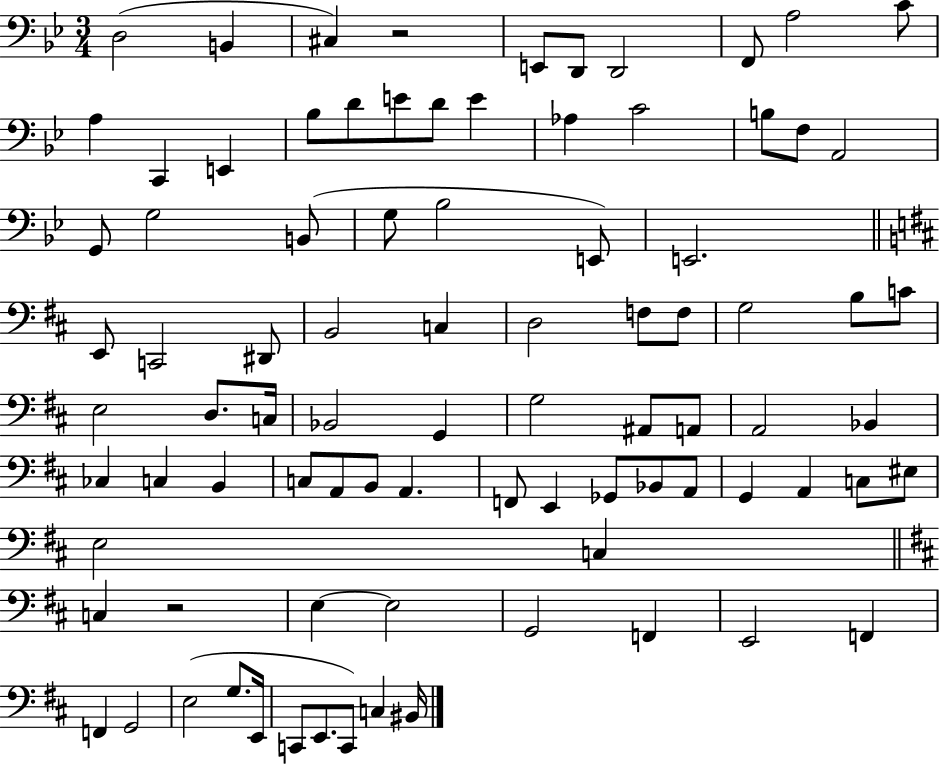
{
  \clef bass
  \numericTimeSignature
  \time 3/4
  \key bes \major
  d2( b,4 | cis4) r2 | e,8 d,8 d,2 | f,8 a2 c'8 | \break a4 c,4 e,4 | bes8 d'8 e'8 d'8 e'4 | aes4 c'2 | b8 f8 a,2 | \break g,8 g2 b,8( | g8 bes2 e,8) | e,2. | \bar "||" \break \key d \major e,8 c,2 dis,8 | b,2 c4 | d2 f8 f8 | g2 b8 c'8 | \break e2 d8. c16 | bes,2 g,4 | g2 ais,8 a,8 | a,2 bes,4 | \break ces4 c4 b,4 | c8 a,8 b,8 a,4. | f,8 e,4 ges,8 bes,8 a,8 | g,4 a,4 c8 eis8 | \break e2 c4 | \bar "||" \break \key b \minor c4 r2 | e4~ e2 | g,2 f,4 | e,2 f,4 | \break f,4 g,2 | e2( g8. e,16 | c,8 e,8. c,8) c4 bis,16 | \bar "|."
}